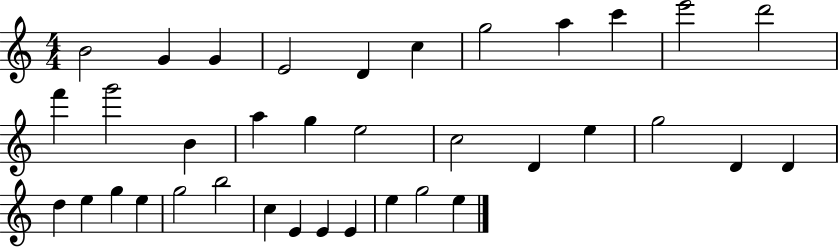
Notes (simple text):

B4/h G4/q G4/q E4/h D4/q C5/q G5/h A5/q C6/q E6/h D6/h F6/q G6/h B4/q A5/q G5/q E5/h C5/h D4/q E5/q G5/h D4/q D4/q D5/q E5/q G5/q E5/q G5/h B5/h C5/q E4/q E4/q E4/q E5/q G5/h E5/q